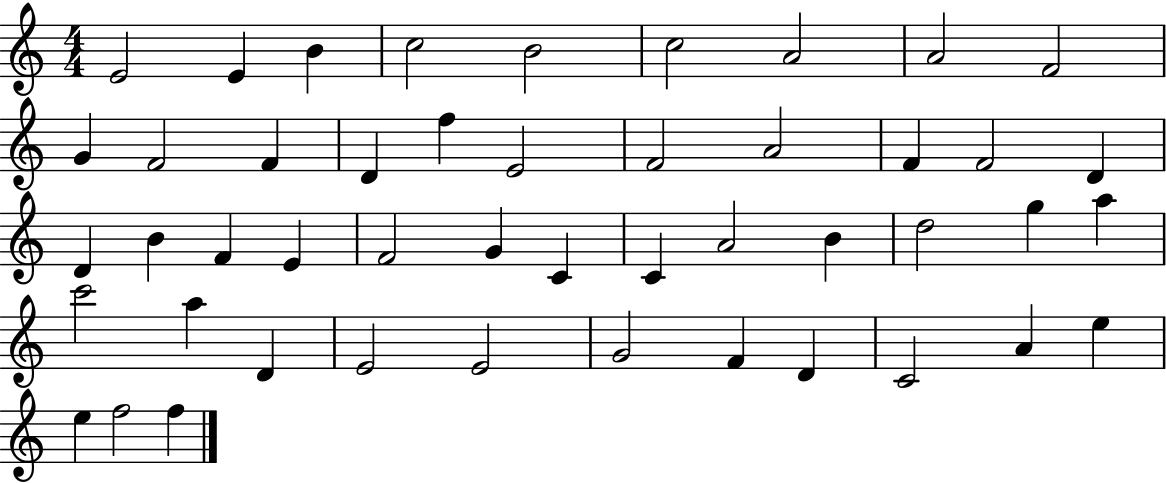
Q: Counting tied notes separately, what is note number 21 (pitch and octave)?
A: D4